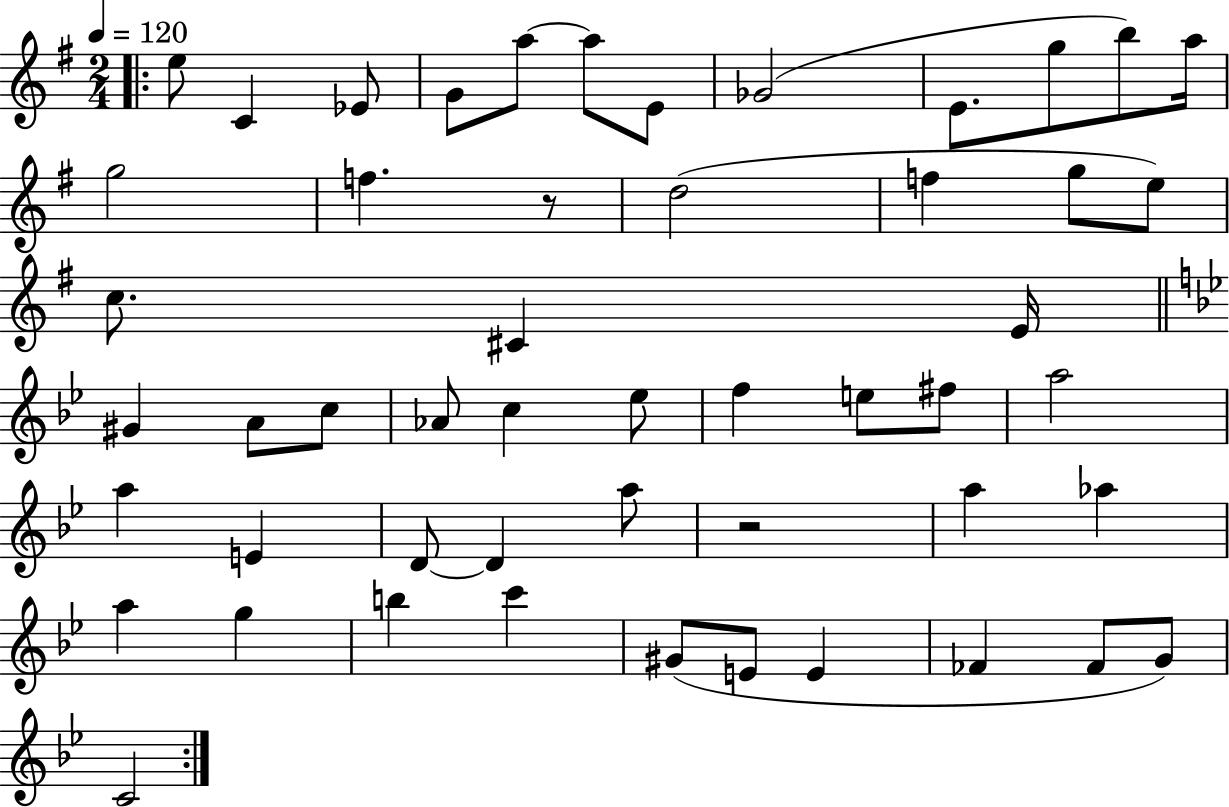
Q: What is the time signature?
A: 2/4